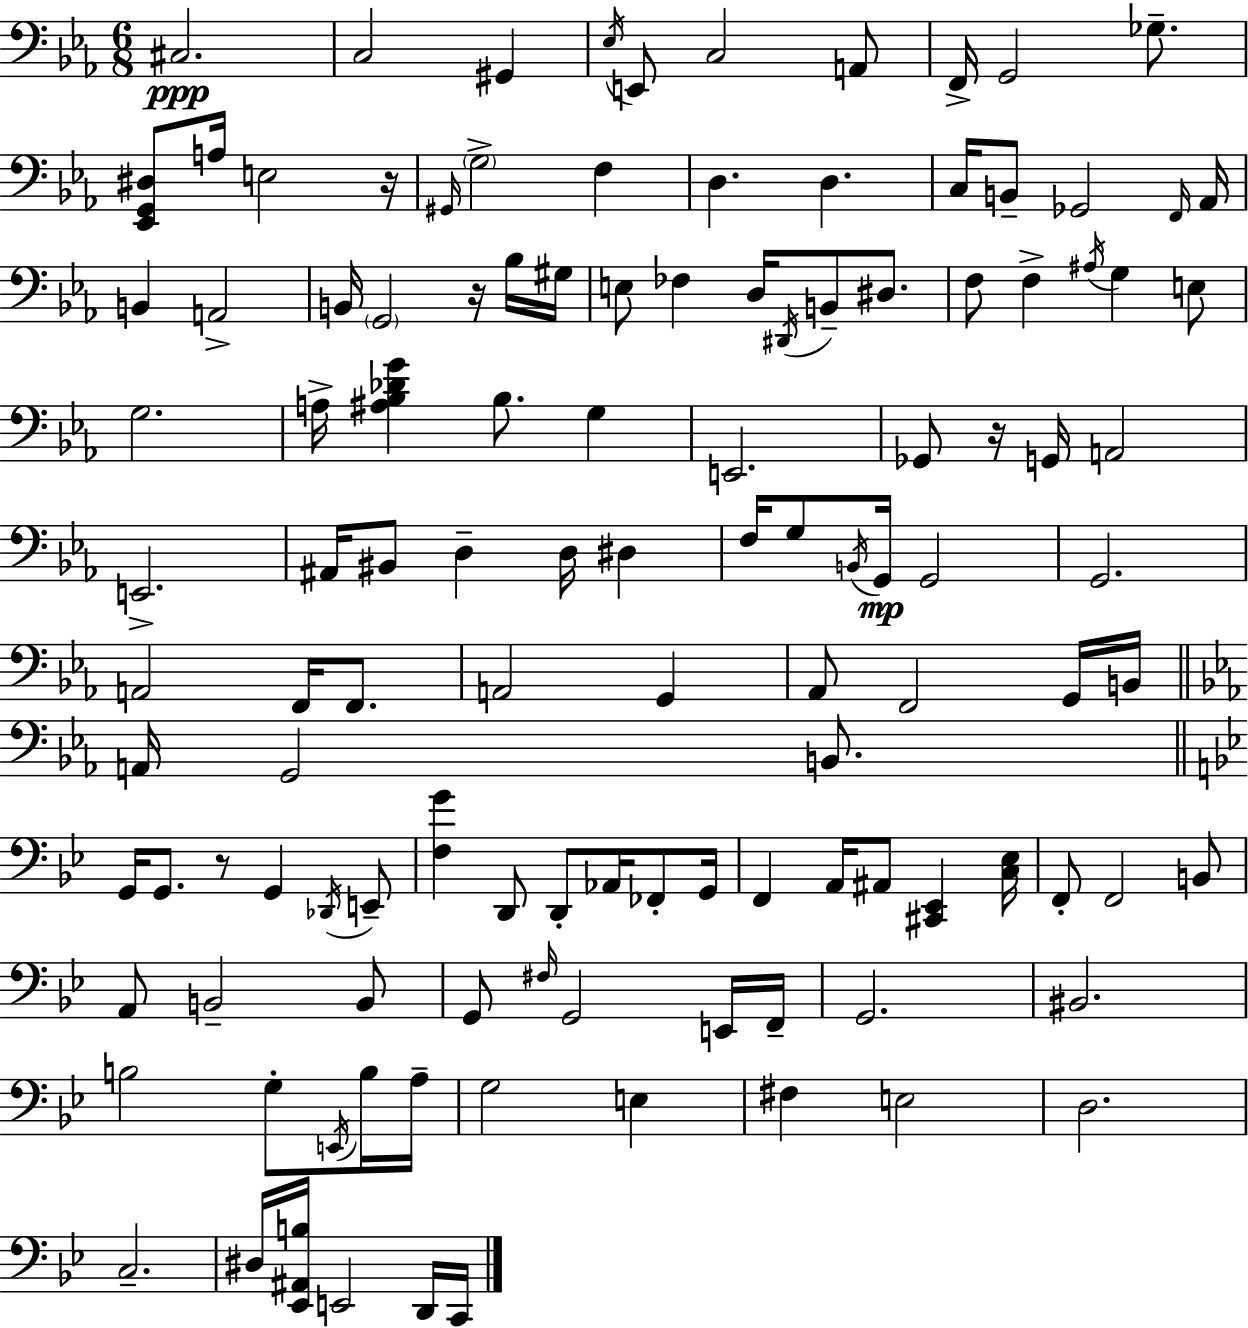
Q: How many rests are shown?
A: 4